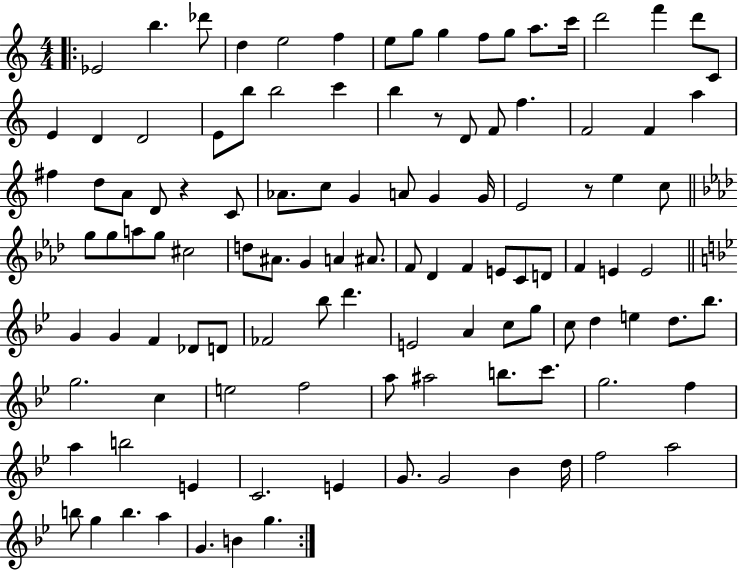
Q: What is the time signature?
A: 4/4